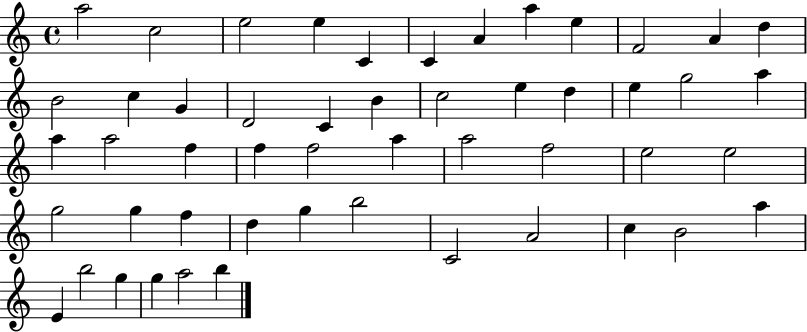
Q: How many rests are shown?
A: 0